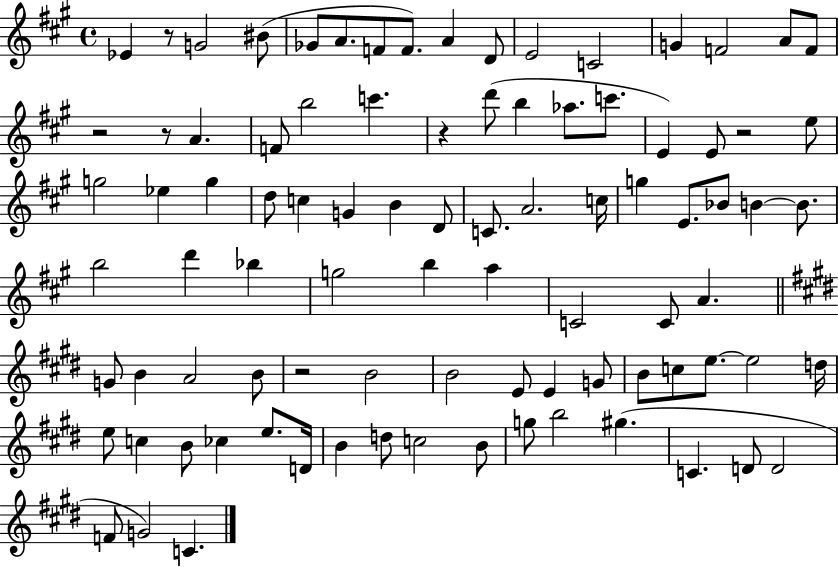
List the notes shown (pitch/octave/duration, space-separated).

Eb4/q R/e G4/h B#4/e Gb4/e A4/e. F4/e F4/e. A4/q D4/e E4/h C4/h G4/q F4/h A4/e F4/e R/h R/e A4/q. F4/e B5/h C6/q. R/q D6/e B5/q Ab5/e. C6/e. E4/q E4/e R/h E5/e G5/h Eb5/q G5/q D5/e C5/q G4/q B4/q D4/e C4/e. A4/h. C5/s G5/q E4/e. Bb4/e B4/q B4/e. B5/h D6/q Bb5/q G5/h B5/q A5/q C4/h C4/e A4/q. G4/e B4/q A4/h B4/e R/h B4/h B4/h E4/e E4/q G4/e B4/e C5/e E5/e. E5/h D5/s E5/e C5/q B4/e Cb5/q E5/e. D4/s B4/q D5/e C5/h B4/e G5/e B5/h G#5/q. C4/q. D4/e D4/h F4/e G4/h C4/q.